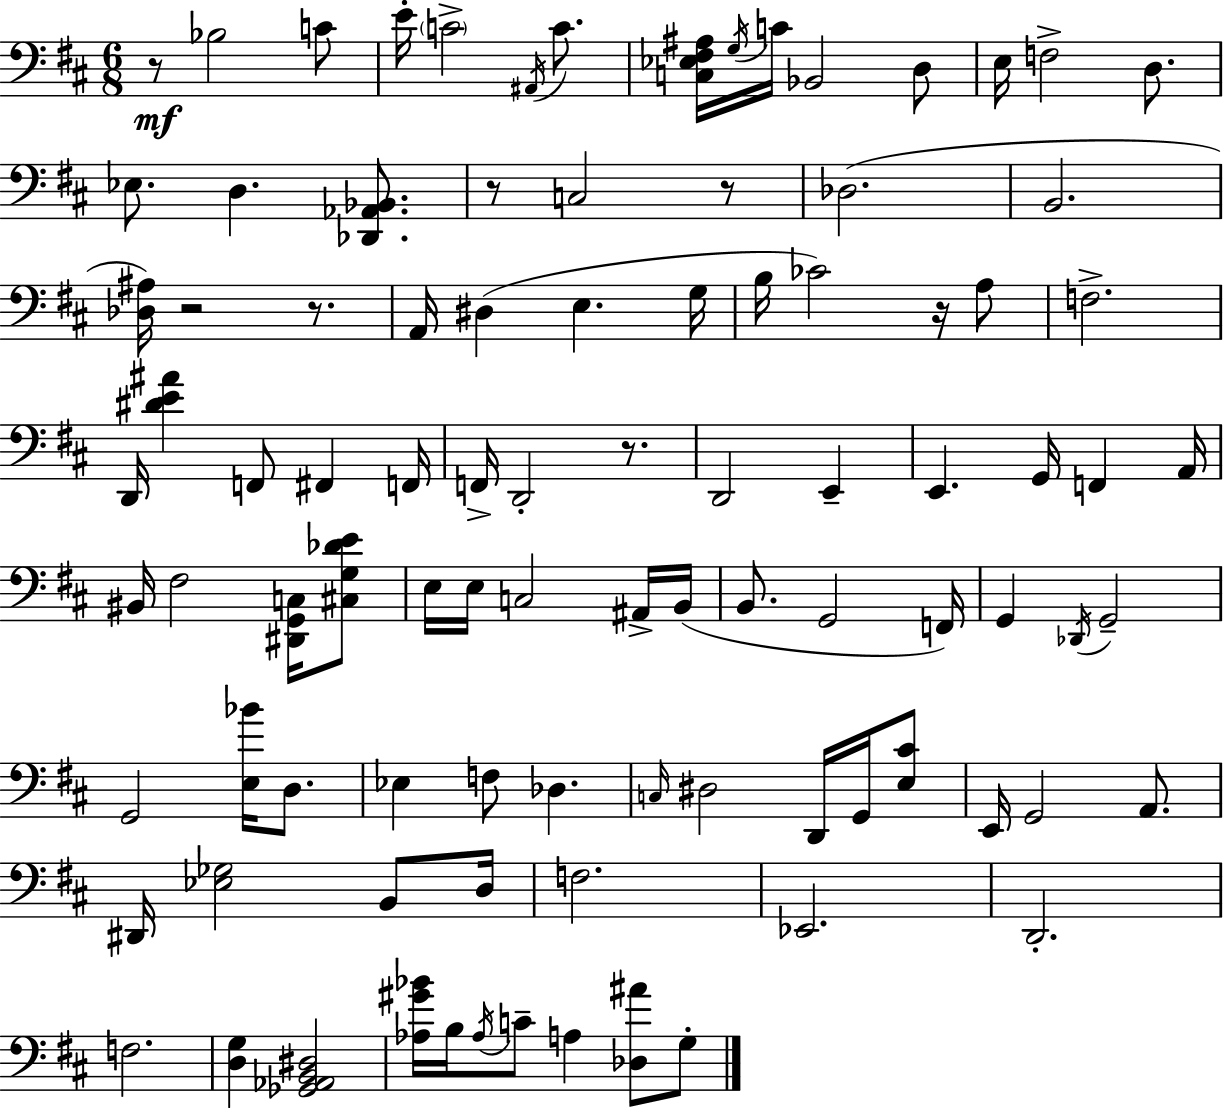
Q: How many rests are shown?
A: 7